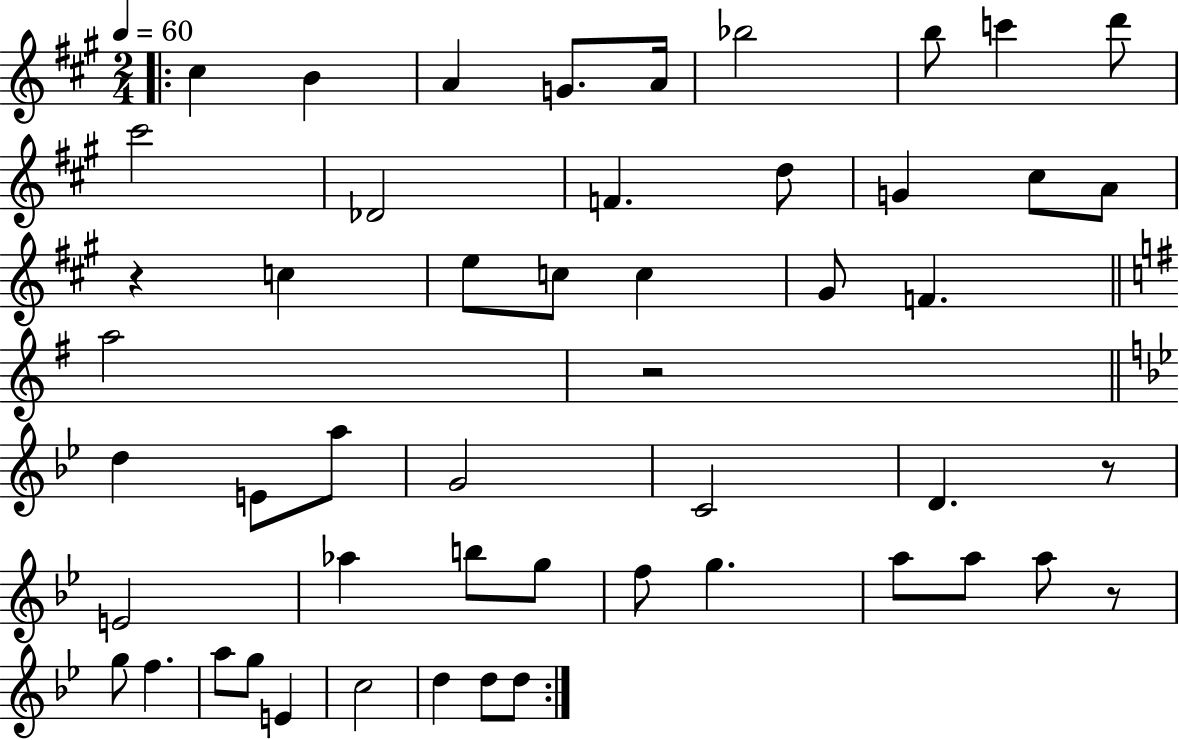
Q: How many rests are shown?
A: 4